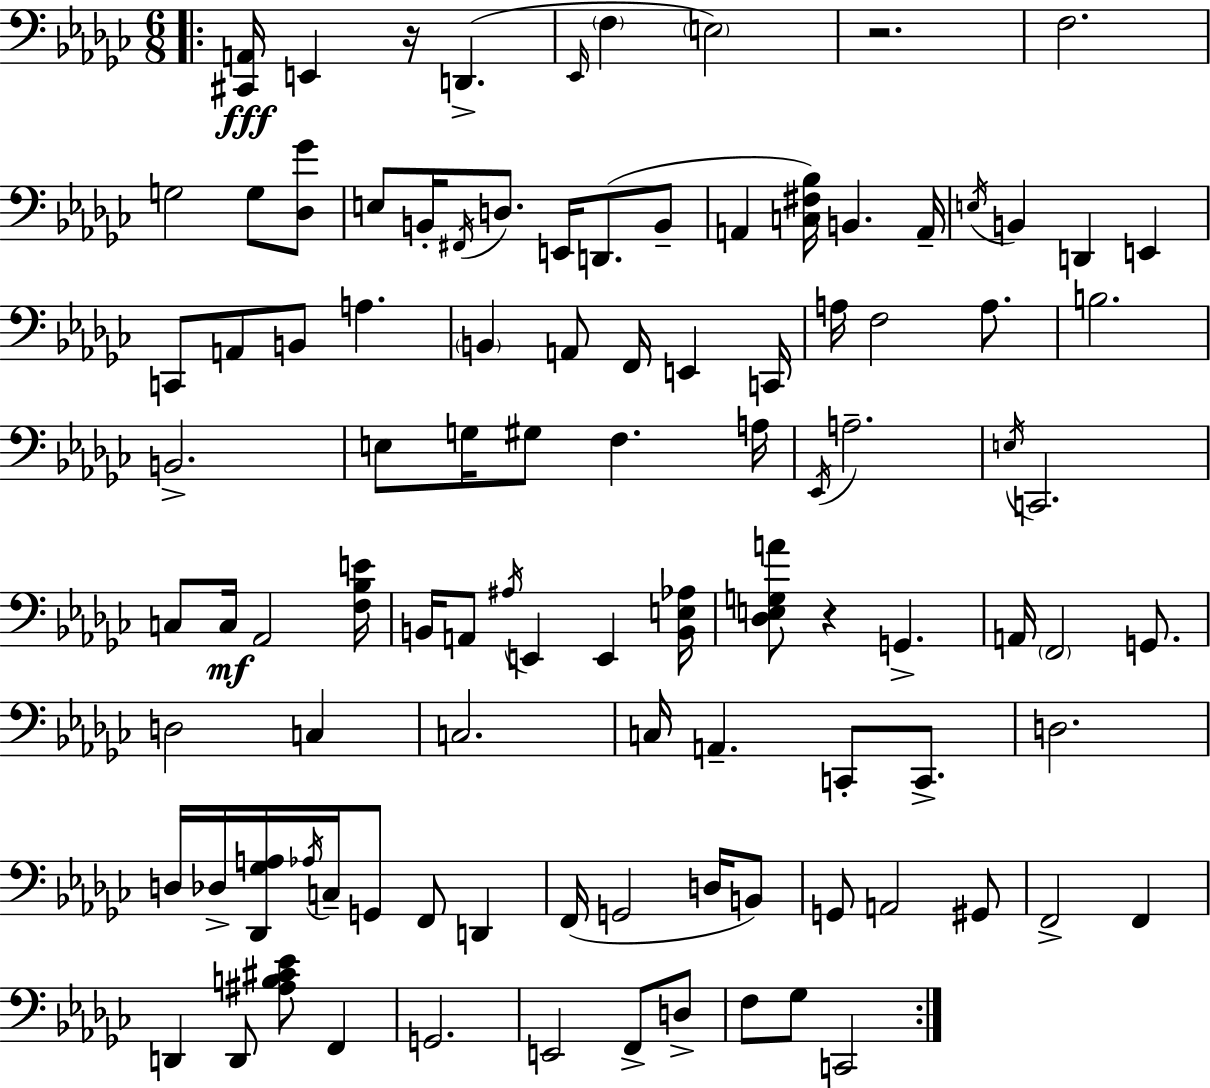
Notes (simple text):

[C#2,A2]/s E2/q R/s D2/q. {Eb2/s} F3/q E3/h R/h. F3/h. G3/h G3/e [Db3,Gb4]/e E3/e B2/s {F#2/s} D3/e. E2/s D2/e. B2/e A2/q [C3,F#3,Bb3]/s B2/q. A2/s {E3/s} B2/q D2/q E2/q C2/e A2/e B2/e A3/q. B2/q A2/e F2/s E2/q C2/s A3/s F3/h A3/e. B3/h. B2/h. E3/e G3/s G#3/e F3/q. A3/s {Eb2/s} A3/h. {E3/s} C2/h. C3/e C3/s Ab2/h [F3,Bb3,E4]/s B2/s A2/e {A#3/s} E2/q E2/q [B2,E3,Ab3]/s [Db3,E3,G3,A4]/e R/q G2/q. A2/s F2/h G2/e. D3/h C3/q C3/h. C3/s A2/q. C2/e C2/e. D3/h. D3/s Db3/s [Db2,Gb3,A3]/s {Ab3/s} C3/s G2/e F2/e D2/q F2/s G2/h D3/s B2/e G2/e A2/h G#2/e F2/h F2/q D2/q D2/e [A#3,B3,C#4,Eb4]/e F2/q G2/h. E2/h F2/e D3/e F3/e Gb3/e C2/h